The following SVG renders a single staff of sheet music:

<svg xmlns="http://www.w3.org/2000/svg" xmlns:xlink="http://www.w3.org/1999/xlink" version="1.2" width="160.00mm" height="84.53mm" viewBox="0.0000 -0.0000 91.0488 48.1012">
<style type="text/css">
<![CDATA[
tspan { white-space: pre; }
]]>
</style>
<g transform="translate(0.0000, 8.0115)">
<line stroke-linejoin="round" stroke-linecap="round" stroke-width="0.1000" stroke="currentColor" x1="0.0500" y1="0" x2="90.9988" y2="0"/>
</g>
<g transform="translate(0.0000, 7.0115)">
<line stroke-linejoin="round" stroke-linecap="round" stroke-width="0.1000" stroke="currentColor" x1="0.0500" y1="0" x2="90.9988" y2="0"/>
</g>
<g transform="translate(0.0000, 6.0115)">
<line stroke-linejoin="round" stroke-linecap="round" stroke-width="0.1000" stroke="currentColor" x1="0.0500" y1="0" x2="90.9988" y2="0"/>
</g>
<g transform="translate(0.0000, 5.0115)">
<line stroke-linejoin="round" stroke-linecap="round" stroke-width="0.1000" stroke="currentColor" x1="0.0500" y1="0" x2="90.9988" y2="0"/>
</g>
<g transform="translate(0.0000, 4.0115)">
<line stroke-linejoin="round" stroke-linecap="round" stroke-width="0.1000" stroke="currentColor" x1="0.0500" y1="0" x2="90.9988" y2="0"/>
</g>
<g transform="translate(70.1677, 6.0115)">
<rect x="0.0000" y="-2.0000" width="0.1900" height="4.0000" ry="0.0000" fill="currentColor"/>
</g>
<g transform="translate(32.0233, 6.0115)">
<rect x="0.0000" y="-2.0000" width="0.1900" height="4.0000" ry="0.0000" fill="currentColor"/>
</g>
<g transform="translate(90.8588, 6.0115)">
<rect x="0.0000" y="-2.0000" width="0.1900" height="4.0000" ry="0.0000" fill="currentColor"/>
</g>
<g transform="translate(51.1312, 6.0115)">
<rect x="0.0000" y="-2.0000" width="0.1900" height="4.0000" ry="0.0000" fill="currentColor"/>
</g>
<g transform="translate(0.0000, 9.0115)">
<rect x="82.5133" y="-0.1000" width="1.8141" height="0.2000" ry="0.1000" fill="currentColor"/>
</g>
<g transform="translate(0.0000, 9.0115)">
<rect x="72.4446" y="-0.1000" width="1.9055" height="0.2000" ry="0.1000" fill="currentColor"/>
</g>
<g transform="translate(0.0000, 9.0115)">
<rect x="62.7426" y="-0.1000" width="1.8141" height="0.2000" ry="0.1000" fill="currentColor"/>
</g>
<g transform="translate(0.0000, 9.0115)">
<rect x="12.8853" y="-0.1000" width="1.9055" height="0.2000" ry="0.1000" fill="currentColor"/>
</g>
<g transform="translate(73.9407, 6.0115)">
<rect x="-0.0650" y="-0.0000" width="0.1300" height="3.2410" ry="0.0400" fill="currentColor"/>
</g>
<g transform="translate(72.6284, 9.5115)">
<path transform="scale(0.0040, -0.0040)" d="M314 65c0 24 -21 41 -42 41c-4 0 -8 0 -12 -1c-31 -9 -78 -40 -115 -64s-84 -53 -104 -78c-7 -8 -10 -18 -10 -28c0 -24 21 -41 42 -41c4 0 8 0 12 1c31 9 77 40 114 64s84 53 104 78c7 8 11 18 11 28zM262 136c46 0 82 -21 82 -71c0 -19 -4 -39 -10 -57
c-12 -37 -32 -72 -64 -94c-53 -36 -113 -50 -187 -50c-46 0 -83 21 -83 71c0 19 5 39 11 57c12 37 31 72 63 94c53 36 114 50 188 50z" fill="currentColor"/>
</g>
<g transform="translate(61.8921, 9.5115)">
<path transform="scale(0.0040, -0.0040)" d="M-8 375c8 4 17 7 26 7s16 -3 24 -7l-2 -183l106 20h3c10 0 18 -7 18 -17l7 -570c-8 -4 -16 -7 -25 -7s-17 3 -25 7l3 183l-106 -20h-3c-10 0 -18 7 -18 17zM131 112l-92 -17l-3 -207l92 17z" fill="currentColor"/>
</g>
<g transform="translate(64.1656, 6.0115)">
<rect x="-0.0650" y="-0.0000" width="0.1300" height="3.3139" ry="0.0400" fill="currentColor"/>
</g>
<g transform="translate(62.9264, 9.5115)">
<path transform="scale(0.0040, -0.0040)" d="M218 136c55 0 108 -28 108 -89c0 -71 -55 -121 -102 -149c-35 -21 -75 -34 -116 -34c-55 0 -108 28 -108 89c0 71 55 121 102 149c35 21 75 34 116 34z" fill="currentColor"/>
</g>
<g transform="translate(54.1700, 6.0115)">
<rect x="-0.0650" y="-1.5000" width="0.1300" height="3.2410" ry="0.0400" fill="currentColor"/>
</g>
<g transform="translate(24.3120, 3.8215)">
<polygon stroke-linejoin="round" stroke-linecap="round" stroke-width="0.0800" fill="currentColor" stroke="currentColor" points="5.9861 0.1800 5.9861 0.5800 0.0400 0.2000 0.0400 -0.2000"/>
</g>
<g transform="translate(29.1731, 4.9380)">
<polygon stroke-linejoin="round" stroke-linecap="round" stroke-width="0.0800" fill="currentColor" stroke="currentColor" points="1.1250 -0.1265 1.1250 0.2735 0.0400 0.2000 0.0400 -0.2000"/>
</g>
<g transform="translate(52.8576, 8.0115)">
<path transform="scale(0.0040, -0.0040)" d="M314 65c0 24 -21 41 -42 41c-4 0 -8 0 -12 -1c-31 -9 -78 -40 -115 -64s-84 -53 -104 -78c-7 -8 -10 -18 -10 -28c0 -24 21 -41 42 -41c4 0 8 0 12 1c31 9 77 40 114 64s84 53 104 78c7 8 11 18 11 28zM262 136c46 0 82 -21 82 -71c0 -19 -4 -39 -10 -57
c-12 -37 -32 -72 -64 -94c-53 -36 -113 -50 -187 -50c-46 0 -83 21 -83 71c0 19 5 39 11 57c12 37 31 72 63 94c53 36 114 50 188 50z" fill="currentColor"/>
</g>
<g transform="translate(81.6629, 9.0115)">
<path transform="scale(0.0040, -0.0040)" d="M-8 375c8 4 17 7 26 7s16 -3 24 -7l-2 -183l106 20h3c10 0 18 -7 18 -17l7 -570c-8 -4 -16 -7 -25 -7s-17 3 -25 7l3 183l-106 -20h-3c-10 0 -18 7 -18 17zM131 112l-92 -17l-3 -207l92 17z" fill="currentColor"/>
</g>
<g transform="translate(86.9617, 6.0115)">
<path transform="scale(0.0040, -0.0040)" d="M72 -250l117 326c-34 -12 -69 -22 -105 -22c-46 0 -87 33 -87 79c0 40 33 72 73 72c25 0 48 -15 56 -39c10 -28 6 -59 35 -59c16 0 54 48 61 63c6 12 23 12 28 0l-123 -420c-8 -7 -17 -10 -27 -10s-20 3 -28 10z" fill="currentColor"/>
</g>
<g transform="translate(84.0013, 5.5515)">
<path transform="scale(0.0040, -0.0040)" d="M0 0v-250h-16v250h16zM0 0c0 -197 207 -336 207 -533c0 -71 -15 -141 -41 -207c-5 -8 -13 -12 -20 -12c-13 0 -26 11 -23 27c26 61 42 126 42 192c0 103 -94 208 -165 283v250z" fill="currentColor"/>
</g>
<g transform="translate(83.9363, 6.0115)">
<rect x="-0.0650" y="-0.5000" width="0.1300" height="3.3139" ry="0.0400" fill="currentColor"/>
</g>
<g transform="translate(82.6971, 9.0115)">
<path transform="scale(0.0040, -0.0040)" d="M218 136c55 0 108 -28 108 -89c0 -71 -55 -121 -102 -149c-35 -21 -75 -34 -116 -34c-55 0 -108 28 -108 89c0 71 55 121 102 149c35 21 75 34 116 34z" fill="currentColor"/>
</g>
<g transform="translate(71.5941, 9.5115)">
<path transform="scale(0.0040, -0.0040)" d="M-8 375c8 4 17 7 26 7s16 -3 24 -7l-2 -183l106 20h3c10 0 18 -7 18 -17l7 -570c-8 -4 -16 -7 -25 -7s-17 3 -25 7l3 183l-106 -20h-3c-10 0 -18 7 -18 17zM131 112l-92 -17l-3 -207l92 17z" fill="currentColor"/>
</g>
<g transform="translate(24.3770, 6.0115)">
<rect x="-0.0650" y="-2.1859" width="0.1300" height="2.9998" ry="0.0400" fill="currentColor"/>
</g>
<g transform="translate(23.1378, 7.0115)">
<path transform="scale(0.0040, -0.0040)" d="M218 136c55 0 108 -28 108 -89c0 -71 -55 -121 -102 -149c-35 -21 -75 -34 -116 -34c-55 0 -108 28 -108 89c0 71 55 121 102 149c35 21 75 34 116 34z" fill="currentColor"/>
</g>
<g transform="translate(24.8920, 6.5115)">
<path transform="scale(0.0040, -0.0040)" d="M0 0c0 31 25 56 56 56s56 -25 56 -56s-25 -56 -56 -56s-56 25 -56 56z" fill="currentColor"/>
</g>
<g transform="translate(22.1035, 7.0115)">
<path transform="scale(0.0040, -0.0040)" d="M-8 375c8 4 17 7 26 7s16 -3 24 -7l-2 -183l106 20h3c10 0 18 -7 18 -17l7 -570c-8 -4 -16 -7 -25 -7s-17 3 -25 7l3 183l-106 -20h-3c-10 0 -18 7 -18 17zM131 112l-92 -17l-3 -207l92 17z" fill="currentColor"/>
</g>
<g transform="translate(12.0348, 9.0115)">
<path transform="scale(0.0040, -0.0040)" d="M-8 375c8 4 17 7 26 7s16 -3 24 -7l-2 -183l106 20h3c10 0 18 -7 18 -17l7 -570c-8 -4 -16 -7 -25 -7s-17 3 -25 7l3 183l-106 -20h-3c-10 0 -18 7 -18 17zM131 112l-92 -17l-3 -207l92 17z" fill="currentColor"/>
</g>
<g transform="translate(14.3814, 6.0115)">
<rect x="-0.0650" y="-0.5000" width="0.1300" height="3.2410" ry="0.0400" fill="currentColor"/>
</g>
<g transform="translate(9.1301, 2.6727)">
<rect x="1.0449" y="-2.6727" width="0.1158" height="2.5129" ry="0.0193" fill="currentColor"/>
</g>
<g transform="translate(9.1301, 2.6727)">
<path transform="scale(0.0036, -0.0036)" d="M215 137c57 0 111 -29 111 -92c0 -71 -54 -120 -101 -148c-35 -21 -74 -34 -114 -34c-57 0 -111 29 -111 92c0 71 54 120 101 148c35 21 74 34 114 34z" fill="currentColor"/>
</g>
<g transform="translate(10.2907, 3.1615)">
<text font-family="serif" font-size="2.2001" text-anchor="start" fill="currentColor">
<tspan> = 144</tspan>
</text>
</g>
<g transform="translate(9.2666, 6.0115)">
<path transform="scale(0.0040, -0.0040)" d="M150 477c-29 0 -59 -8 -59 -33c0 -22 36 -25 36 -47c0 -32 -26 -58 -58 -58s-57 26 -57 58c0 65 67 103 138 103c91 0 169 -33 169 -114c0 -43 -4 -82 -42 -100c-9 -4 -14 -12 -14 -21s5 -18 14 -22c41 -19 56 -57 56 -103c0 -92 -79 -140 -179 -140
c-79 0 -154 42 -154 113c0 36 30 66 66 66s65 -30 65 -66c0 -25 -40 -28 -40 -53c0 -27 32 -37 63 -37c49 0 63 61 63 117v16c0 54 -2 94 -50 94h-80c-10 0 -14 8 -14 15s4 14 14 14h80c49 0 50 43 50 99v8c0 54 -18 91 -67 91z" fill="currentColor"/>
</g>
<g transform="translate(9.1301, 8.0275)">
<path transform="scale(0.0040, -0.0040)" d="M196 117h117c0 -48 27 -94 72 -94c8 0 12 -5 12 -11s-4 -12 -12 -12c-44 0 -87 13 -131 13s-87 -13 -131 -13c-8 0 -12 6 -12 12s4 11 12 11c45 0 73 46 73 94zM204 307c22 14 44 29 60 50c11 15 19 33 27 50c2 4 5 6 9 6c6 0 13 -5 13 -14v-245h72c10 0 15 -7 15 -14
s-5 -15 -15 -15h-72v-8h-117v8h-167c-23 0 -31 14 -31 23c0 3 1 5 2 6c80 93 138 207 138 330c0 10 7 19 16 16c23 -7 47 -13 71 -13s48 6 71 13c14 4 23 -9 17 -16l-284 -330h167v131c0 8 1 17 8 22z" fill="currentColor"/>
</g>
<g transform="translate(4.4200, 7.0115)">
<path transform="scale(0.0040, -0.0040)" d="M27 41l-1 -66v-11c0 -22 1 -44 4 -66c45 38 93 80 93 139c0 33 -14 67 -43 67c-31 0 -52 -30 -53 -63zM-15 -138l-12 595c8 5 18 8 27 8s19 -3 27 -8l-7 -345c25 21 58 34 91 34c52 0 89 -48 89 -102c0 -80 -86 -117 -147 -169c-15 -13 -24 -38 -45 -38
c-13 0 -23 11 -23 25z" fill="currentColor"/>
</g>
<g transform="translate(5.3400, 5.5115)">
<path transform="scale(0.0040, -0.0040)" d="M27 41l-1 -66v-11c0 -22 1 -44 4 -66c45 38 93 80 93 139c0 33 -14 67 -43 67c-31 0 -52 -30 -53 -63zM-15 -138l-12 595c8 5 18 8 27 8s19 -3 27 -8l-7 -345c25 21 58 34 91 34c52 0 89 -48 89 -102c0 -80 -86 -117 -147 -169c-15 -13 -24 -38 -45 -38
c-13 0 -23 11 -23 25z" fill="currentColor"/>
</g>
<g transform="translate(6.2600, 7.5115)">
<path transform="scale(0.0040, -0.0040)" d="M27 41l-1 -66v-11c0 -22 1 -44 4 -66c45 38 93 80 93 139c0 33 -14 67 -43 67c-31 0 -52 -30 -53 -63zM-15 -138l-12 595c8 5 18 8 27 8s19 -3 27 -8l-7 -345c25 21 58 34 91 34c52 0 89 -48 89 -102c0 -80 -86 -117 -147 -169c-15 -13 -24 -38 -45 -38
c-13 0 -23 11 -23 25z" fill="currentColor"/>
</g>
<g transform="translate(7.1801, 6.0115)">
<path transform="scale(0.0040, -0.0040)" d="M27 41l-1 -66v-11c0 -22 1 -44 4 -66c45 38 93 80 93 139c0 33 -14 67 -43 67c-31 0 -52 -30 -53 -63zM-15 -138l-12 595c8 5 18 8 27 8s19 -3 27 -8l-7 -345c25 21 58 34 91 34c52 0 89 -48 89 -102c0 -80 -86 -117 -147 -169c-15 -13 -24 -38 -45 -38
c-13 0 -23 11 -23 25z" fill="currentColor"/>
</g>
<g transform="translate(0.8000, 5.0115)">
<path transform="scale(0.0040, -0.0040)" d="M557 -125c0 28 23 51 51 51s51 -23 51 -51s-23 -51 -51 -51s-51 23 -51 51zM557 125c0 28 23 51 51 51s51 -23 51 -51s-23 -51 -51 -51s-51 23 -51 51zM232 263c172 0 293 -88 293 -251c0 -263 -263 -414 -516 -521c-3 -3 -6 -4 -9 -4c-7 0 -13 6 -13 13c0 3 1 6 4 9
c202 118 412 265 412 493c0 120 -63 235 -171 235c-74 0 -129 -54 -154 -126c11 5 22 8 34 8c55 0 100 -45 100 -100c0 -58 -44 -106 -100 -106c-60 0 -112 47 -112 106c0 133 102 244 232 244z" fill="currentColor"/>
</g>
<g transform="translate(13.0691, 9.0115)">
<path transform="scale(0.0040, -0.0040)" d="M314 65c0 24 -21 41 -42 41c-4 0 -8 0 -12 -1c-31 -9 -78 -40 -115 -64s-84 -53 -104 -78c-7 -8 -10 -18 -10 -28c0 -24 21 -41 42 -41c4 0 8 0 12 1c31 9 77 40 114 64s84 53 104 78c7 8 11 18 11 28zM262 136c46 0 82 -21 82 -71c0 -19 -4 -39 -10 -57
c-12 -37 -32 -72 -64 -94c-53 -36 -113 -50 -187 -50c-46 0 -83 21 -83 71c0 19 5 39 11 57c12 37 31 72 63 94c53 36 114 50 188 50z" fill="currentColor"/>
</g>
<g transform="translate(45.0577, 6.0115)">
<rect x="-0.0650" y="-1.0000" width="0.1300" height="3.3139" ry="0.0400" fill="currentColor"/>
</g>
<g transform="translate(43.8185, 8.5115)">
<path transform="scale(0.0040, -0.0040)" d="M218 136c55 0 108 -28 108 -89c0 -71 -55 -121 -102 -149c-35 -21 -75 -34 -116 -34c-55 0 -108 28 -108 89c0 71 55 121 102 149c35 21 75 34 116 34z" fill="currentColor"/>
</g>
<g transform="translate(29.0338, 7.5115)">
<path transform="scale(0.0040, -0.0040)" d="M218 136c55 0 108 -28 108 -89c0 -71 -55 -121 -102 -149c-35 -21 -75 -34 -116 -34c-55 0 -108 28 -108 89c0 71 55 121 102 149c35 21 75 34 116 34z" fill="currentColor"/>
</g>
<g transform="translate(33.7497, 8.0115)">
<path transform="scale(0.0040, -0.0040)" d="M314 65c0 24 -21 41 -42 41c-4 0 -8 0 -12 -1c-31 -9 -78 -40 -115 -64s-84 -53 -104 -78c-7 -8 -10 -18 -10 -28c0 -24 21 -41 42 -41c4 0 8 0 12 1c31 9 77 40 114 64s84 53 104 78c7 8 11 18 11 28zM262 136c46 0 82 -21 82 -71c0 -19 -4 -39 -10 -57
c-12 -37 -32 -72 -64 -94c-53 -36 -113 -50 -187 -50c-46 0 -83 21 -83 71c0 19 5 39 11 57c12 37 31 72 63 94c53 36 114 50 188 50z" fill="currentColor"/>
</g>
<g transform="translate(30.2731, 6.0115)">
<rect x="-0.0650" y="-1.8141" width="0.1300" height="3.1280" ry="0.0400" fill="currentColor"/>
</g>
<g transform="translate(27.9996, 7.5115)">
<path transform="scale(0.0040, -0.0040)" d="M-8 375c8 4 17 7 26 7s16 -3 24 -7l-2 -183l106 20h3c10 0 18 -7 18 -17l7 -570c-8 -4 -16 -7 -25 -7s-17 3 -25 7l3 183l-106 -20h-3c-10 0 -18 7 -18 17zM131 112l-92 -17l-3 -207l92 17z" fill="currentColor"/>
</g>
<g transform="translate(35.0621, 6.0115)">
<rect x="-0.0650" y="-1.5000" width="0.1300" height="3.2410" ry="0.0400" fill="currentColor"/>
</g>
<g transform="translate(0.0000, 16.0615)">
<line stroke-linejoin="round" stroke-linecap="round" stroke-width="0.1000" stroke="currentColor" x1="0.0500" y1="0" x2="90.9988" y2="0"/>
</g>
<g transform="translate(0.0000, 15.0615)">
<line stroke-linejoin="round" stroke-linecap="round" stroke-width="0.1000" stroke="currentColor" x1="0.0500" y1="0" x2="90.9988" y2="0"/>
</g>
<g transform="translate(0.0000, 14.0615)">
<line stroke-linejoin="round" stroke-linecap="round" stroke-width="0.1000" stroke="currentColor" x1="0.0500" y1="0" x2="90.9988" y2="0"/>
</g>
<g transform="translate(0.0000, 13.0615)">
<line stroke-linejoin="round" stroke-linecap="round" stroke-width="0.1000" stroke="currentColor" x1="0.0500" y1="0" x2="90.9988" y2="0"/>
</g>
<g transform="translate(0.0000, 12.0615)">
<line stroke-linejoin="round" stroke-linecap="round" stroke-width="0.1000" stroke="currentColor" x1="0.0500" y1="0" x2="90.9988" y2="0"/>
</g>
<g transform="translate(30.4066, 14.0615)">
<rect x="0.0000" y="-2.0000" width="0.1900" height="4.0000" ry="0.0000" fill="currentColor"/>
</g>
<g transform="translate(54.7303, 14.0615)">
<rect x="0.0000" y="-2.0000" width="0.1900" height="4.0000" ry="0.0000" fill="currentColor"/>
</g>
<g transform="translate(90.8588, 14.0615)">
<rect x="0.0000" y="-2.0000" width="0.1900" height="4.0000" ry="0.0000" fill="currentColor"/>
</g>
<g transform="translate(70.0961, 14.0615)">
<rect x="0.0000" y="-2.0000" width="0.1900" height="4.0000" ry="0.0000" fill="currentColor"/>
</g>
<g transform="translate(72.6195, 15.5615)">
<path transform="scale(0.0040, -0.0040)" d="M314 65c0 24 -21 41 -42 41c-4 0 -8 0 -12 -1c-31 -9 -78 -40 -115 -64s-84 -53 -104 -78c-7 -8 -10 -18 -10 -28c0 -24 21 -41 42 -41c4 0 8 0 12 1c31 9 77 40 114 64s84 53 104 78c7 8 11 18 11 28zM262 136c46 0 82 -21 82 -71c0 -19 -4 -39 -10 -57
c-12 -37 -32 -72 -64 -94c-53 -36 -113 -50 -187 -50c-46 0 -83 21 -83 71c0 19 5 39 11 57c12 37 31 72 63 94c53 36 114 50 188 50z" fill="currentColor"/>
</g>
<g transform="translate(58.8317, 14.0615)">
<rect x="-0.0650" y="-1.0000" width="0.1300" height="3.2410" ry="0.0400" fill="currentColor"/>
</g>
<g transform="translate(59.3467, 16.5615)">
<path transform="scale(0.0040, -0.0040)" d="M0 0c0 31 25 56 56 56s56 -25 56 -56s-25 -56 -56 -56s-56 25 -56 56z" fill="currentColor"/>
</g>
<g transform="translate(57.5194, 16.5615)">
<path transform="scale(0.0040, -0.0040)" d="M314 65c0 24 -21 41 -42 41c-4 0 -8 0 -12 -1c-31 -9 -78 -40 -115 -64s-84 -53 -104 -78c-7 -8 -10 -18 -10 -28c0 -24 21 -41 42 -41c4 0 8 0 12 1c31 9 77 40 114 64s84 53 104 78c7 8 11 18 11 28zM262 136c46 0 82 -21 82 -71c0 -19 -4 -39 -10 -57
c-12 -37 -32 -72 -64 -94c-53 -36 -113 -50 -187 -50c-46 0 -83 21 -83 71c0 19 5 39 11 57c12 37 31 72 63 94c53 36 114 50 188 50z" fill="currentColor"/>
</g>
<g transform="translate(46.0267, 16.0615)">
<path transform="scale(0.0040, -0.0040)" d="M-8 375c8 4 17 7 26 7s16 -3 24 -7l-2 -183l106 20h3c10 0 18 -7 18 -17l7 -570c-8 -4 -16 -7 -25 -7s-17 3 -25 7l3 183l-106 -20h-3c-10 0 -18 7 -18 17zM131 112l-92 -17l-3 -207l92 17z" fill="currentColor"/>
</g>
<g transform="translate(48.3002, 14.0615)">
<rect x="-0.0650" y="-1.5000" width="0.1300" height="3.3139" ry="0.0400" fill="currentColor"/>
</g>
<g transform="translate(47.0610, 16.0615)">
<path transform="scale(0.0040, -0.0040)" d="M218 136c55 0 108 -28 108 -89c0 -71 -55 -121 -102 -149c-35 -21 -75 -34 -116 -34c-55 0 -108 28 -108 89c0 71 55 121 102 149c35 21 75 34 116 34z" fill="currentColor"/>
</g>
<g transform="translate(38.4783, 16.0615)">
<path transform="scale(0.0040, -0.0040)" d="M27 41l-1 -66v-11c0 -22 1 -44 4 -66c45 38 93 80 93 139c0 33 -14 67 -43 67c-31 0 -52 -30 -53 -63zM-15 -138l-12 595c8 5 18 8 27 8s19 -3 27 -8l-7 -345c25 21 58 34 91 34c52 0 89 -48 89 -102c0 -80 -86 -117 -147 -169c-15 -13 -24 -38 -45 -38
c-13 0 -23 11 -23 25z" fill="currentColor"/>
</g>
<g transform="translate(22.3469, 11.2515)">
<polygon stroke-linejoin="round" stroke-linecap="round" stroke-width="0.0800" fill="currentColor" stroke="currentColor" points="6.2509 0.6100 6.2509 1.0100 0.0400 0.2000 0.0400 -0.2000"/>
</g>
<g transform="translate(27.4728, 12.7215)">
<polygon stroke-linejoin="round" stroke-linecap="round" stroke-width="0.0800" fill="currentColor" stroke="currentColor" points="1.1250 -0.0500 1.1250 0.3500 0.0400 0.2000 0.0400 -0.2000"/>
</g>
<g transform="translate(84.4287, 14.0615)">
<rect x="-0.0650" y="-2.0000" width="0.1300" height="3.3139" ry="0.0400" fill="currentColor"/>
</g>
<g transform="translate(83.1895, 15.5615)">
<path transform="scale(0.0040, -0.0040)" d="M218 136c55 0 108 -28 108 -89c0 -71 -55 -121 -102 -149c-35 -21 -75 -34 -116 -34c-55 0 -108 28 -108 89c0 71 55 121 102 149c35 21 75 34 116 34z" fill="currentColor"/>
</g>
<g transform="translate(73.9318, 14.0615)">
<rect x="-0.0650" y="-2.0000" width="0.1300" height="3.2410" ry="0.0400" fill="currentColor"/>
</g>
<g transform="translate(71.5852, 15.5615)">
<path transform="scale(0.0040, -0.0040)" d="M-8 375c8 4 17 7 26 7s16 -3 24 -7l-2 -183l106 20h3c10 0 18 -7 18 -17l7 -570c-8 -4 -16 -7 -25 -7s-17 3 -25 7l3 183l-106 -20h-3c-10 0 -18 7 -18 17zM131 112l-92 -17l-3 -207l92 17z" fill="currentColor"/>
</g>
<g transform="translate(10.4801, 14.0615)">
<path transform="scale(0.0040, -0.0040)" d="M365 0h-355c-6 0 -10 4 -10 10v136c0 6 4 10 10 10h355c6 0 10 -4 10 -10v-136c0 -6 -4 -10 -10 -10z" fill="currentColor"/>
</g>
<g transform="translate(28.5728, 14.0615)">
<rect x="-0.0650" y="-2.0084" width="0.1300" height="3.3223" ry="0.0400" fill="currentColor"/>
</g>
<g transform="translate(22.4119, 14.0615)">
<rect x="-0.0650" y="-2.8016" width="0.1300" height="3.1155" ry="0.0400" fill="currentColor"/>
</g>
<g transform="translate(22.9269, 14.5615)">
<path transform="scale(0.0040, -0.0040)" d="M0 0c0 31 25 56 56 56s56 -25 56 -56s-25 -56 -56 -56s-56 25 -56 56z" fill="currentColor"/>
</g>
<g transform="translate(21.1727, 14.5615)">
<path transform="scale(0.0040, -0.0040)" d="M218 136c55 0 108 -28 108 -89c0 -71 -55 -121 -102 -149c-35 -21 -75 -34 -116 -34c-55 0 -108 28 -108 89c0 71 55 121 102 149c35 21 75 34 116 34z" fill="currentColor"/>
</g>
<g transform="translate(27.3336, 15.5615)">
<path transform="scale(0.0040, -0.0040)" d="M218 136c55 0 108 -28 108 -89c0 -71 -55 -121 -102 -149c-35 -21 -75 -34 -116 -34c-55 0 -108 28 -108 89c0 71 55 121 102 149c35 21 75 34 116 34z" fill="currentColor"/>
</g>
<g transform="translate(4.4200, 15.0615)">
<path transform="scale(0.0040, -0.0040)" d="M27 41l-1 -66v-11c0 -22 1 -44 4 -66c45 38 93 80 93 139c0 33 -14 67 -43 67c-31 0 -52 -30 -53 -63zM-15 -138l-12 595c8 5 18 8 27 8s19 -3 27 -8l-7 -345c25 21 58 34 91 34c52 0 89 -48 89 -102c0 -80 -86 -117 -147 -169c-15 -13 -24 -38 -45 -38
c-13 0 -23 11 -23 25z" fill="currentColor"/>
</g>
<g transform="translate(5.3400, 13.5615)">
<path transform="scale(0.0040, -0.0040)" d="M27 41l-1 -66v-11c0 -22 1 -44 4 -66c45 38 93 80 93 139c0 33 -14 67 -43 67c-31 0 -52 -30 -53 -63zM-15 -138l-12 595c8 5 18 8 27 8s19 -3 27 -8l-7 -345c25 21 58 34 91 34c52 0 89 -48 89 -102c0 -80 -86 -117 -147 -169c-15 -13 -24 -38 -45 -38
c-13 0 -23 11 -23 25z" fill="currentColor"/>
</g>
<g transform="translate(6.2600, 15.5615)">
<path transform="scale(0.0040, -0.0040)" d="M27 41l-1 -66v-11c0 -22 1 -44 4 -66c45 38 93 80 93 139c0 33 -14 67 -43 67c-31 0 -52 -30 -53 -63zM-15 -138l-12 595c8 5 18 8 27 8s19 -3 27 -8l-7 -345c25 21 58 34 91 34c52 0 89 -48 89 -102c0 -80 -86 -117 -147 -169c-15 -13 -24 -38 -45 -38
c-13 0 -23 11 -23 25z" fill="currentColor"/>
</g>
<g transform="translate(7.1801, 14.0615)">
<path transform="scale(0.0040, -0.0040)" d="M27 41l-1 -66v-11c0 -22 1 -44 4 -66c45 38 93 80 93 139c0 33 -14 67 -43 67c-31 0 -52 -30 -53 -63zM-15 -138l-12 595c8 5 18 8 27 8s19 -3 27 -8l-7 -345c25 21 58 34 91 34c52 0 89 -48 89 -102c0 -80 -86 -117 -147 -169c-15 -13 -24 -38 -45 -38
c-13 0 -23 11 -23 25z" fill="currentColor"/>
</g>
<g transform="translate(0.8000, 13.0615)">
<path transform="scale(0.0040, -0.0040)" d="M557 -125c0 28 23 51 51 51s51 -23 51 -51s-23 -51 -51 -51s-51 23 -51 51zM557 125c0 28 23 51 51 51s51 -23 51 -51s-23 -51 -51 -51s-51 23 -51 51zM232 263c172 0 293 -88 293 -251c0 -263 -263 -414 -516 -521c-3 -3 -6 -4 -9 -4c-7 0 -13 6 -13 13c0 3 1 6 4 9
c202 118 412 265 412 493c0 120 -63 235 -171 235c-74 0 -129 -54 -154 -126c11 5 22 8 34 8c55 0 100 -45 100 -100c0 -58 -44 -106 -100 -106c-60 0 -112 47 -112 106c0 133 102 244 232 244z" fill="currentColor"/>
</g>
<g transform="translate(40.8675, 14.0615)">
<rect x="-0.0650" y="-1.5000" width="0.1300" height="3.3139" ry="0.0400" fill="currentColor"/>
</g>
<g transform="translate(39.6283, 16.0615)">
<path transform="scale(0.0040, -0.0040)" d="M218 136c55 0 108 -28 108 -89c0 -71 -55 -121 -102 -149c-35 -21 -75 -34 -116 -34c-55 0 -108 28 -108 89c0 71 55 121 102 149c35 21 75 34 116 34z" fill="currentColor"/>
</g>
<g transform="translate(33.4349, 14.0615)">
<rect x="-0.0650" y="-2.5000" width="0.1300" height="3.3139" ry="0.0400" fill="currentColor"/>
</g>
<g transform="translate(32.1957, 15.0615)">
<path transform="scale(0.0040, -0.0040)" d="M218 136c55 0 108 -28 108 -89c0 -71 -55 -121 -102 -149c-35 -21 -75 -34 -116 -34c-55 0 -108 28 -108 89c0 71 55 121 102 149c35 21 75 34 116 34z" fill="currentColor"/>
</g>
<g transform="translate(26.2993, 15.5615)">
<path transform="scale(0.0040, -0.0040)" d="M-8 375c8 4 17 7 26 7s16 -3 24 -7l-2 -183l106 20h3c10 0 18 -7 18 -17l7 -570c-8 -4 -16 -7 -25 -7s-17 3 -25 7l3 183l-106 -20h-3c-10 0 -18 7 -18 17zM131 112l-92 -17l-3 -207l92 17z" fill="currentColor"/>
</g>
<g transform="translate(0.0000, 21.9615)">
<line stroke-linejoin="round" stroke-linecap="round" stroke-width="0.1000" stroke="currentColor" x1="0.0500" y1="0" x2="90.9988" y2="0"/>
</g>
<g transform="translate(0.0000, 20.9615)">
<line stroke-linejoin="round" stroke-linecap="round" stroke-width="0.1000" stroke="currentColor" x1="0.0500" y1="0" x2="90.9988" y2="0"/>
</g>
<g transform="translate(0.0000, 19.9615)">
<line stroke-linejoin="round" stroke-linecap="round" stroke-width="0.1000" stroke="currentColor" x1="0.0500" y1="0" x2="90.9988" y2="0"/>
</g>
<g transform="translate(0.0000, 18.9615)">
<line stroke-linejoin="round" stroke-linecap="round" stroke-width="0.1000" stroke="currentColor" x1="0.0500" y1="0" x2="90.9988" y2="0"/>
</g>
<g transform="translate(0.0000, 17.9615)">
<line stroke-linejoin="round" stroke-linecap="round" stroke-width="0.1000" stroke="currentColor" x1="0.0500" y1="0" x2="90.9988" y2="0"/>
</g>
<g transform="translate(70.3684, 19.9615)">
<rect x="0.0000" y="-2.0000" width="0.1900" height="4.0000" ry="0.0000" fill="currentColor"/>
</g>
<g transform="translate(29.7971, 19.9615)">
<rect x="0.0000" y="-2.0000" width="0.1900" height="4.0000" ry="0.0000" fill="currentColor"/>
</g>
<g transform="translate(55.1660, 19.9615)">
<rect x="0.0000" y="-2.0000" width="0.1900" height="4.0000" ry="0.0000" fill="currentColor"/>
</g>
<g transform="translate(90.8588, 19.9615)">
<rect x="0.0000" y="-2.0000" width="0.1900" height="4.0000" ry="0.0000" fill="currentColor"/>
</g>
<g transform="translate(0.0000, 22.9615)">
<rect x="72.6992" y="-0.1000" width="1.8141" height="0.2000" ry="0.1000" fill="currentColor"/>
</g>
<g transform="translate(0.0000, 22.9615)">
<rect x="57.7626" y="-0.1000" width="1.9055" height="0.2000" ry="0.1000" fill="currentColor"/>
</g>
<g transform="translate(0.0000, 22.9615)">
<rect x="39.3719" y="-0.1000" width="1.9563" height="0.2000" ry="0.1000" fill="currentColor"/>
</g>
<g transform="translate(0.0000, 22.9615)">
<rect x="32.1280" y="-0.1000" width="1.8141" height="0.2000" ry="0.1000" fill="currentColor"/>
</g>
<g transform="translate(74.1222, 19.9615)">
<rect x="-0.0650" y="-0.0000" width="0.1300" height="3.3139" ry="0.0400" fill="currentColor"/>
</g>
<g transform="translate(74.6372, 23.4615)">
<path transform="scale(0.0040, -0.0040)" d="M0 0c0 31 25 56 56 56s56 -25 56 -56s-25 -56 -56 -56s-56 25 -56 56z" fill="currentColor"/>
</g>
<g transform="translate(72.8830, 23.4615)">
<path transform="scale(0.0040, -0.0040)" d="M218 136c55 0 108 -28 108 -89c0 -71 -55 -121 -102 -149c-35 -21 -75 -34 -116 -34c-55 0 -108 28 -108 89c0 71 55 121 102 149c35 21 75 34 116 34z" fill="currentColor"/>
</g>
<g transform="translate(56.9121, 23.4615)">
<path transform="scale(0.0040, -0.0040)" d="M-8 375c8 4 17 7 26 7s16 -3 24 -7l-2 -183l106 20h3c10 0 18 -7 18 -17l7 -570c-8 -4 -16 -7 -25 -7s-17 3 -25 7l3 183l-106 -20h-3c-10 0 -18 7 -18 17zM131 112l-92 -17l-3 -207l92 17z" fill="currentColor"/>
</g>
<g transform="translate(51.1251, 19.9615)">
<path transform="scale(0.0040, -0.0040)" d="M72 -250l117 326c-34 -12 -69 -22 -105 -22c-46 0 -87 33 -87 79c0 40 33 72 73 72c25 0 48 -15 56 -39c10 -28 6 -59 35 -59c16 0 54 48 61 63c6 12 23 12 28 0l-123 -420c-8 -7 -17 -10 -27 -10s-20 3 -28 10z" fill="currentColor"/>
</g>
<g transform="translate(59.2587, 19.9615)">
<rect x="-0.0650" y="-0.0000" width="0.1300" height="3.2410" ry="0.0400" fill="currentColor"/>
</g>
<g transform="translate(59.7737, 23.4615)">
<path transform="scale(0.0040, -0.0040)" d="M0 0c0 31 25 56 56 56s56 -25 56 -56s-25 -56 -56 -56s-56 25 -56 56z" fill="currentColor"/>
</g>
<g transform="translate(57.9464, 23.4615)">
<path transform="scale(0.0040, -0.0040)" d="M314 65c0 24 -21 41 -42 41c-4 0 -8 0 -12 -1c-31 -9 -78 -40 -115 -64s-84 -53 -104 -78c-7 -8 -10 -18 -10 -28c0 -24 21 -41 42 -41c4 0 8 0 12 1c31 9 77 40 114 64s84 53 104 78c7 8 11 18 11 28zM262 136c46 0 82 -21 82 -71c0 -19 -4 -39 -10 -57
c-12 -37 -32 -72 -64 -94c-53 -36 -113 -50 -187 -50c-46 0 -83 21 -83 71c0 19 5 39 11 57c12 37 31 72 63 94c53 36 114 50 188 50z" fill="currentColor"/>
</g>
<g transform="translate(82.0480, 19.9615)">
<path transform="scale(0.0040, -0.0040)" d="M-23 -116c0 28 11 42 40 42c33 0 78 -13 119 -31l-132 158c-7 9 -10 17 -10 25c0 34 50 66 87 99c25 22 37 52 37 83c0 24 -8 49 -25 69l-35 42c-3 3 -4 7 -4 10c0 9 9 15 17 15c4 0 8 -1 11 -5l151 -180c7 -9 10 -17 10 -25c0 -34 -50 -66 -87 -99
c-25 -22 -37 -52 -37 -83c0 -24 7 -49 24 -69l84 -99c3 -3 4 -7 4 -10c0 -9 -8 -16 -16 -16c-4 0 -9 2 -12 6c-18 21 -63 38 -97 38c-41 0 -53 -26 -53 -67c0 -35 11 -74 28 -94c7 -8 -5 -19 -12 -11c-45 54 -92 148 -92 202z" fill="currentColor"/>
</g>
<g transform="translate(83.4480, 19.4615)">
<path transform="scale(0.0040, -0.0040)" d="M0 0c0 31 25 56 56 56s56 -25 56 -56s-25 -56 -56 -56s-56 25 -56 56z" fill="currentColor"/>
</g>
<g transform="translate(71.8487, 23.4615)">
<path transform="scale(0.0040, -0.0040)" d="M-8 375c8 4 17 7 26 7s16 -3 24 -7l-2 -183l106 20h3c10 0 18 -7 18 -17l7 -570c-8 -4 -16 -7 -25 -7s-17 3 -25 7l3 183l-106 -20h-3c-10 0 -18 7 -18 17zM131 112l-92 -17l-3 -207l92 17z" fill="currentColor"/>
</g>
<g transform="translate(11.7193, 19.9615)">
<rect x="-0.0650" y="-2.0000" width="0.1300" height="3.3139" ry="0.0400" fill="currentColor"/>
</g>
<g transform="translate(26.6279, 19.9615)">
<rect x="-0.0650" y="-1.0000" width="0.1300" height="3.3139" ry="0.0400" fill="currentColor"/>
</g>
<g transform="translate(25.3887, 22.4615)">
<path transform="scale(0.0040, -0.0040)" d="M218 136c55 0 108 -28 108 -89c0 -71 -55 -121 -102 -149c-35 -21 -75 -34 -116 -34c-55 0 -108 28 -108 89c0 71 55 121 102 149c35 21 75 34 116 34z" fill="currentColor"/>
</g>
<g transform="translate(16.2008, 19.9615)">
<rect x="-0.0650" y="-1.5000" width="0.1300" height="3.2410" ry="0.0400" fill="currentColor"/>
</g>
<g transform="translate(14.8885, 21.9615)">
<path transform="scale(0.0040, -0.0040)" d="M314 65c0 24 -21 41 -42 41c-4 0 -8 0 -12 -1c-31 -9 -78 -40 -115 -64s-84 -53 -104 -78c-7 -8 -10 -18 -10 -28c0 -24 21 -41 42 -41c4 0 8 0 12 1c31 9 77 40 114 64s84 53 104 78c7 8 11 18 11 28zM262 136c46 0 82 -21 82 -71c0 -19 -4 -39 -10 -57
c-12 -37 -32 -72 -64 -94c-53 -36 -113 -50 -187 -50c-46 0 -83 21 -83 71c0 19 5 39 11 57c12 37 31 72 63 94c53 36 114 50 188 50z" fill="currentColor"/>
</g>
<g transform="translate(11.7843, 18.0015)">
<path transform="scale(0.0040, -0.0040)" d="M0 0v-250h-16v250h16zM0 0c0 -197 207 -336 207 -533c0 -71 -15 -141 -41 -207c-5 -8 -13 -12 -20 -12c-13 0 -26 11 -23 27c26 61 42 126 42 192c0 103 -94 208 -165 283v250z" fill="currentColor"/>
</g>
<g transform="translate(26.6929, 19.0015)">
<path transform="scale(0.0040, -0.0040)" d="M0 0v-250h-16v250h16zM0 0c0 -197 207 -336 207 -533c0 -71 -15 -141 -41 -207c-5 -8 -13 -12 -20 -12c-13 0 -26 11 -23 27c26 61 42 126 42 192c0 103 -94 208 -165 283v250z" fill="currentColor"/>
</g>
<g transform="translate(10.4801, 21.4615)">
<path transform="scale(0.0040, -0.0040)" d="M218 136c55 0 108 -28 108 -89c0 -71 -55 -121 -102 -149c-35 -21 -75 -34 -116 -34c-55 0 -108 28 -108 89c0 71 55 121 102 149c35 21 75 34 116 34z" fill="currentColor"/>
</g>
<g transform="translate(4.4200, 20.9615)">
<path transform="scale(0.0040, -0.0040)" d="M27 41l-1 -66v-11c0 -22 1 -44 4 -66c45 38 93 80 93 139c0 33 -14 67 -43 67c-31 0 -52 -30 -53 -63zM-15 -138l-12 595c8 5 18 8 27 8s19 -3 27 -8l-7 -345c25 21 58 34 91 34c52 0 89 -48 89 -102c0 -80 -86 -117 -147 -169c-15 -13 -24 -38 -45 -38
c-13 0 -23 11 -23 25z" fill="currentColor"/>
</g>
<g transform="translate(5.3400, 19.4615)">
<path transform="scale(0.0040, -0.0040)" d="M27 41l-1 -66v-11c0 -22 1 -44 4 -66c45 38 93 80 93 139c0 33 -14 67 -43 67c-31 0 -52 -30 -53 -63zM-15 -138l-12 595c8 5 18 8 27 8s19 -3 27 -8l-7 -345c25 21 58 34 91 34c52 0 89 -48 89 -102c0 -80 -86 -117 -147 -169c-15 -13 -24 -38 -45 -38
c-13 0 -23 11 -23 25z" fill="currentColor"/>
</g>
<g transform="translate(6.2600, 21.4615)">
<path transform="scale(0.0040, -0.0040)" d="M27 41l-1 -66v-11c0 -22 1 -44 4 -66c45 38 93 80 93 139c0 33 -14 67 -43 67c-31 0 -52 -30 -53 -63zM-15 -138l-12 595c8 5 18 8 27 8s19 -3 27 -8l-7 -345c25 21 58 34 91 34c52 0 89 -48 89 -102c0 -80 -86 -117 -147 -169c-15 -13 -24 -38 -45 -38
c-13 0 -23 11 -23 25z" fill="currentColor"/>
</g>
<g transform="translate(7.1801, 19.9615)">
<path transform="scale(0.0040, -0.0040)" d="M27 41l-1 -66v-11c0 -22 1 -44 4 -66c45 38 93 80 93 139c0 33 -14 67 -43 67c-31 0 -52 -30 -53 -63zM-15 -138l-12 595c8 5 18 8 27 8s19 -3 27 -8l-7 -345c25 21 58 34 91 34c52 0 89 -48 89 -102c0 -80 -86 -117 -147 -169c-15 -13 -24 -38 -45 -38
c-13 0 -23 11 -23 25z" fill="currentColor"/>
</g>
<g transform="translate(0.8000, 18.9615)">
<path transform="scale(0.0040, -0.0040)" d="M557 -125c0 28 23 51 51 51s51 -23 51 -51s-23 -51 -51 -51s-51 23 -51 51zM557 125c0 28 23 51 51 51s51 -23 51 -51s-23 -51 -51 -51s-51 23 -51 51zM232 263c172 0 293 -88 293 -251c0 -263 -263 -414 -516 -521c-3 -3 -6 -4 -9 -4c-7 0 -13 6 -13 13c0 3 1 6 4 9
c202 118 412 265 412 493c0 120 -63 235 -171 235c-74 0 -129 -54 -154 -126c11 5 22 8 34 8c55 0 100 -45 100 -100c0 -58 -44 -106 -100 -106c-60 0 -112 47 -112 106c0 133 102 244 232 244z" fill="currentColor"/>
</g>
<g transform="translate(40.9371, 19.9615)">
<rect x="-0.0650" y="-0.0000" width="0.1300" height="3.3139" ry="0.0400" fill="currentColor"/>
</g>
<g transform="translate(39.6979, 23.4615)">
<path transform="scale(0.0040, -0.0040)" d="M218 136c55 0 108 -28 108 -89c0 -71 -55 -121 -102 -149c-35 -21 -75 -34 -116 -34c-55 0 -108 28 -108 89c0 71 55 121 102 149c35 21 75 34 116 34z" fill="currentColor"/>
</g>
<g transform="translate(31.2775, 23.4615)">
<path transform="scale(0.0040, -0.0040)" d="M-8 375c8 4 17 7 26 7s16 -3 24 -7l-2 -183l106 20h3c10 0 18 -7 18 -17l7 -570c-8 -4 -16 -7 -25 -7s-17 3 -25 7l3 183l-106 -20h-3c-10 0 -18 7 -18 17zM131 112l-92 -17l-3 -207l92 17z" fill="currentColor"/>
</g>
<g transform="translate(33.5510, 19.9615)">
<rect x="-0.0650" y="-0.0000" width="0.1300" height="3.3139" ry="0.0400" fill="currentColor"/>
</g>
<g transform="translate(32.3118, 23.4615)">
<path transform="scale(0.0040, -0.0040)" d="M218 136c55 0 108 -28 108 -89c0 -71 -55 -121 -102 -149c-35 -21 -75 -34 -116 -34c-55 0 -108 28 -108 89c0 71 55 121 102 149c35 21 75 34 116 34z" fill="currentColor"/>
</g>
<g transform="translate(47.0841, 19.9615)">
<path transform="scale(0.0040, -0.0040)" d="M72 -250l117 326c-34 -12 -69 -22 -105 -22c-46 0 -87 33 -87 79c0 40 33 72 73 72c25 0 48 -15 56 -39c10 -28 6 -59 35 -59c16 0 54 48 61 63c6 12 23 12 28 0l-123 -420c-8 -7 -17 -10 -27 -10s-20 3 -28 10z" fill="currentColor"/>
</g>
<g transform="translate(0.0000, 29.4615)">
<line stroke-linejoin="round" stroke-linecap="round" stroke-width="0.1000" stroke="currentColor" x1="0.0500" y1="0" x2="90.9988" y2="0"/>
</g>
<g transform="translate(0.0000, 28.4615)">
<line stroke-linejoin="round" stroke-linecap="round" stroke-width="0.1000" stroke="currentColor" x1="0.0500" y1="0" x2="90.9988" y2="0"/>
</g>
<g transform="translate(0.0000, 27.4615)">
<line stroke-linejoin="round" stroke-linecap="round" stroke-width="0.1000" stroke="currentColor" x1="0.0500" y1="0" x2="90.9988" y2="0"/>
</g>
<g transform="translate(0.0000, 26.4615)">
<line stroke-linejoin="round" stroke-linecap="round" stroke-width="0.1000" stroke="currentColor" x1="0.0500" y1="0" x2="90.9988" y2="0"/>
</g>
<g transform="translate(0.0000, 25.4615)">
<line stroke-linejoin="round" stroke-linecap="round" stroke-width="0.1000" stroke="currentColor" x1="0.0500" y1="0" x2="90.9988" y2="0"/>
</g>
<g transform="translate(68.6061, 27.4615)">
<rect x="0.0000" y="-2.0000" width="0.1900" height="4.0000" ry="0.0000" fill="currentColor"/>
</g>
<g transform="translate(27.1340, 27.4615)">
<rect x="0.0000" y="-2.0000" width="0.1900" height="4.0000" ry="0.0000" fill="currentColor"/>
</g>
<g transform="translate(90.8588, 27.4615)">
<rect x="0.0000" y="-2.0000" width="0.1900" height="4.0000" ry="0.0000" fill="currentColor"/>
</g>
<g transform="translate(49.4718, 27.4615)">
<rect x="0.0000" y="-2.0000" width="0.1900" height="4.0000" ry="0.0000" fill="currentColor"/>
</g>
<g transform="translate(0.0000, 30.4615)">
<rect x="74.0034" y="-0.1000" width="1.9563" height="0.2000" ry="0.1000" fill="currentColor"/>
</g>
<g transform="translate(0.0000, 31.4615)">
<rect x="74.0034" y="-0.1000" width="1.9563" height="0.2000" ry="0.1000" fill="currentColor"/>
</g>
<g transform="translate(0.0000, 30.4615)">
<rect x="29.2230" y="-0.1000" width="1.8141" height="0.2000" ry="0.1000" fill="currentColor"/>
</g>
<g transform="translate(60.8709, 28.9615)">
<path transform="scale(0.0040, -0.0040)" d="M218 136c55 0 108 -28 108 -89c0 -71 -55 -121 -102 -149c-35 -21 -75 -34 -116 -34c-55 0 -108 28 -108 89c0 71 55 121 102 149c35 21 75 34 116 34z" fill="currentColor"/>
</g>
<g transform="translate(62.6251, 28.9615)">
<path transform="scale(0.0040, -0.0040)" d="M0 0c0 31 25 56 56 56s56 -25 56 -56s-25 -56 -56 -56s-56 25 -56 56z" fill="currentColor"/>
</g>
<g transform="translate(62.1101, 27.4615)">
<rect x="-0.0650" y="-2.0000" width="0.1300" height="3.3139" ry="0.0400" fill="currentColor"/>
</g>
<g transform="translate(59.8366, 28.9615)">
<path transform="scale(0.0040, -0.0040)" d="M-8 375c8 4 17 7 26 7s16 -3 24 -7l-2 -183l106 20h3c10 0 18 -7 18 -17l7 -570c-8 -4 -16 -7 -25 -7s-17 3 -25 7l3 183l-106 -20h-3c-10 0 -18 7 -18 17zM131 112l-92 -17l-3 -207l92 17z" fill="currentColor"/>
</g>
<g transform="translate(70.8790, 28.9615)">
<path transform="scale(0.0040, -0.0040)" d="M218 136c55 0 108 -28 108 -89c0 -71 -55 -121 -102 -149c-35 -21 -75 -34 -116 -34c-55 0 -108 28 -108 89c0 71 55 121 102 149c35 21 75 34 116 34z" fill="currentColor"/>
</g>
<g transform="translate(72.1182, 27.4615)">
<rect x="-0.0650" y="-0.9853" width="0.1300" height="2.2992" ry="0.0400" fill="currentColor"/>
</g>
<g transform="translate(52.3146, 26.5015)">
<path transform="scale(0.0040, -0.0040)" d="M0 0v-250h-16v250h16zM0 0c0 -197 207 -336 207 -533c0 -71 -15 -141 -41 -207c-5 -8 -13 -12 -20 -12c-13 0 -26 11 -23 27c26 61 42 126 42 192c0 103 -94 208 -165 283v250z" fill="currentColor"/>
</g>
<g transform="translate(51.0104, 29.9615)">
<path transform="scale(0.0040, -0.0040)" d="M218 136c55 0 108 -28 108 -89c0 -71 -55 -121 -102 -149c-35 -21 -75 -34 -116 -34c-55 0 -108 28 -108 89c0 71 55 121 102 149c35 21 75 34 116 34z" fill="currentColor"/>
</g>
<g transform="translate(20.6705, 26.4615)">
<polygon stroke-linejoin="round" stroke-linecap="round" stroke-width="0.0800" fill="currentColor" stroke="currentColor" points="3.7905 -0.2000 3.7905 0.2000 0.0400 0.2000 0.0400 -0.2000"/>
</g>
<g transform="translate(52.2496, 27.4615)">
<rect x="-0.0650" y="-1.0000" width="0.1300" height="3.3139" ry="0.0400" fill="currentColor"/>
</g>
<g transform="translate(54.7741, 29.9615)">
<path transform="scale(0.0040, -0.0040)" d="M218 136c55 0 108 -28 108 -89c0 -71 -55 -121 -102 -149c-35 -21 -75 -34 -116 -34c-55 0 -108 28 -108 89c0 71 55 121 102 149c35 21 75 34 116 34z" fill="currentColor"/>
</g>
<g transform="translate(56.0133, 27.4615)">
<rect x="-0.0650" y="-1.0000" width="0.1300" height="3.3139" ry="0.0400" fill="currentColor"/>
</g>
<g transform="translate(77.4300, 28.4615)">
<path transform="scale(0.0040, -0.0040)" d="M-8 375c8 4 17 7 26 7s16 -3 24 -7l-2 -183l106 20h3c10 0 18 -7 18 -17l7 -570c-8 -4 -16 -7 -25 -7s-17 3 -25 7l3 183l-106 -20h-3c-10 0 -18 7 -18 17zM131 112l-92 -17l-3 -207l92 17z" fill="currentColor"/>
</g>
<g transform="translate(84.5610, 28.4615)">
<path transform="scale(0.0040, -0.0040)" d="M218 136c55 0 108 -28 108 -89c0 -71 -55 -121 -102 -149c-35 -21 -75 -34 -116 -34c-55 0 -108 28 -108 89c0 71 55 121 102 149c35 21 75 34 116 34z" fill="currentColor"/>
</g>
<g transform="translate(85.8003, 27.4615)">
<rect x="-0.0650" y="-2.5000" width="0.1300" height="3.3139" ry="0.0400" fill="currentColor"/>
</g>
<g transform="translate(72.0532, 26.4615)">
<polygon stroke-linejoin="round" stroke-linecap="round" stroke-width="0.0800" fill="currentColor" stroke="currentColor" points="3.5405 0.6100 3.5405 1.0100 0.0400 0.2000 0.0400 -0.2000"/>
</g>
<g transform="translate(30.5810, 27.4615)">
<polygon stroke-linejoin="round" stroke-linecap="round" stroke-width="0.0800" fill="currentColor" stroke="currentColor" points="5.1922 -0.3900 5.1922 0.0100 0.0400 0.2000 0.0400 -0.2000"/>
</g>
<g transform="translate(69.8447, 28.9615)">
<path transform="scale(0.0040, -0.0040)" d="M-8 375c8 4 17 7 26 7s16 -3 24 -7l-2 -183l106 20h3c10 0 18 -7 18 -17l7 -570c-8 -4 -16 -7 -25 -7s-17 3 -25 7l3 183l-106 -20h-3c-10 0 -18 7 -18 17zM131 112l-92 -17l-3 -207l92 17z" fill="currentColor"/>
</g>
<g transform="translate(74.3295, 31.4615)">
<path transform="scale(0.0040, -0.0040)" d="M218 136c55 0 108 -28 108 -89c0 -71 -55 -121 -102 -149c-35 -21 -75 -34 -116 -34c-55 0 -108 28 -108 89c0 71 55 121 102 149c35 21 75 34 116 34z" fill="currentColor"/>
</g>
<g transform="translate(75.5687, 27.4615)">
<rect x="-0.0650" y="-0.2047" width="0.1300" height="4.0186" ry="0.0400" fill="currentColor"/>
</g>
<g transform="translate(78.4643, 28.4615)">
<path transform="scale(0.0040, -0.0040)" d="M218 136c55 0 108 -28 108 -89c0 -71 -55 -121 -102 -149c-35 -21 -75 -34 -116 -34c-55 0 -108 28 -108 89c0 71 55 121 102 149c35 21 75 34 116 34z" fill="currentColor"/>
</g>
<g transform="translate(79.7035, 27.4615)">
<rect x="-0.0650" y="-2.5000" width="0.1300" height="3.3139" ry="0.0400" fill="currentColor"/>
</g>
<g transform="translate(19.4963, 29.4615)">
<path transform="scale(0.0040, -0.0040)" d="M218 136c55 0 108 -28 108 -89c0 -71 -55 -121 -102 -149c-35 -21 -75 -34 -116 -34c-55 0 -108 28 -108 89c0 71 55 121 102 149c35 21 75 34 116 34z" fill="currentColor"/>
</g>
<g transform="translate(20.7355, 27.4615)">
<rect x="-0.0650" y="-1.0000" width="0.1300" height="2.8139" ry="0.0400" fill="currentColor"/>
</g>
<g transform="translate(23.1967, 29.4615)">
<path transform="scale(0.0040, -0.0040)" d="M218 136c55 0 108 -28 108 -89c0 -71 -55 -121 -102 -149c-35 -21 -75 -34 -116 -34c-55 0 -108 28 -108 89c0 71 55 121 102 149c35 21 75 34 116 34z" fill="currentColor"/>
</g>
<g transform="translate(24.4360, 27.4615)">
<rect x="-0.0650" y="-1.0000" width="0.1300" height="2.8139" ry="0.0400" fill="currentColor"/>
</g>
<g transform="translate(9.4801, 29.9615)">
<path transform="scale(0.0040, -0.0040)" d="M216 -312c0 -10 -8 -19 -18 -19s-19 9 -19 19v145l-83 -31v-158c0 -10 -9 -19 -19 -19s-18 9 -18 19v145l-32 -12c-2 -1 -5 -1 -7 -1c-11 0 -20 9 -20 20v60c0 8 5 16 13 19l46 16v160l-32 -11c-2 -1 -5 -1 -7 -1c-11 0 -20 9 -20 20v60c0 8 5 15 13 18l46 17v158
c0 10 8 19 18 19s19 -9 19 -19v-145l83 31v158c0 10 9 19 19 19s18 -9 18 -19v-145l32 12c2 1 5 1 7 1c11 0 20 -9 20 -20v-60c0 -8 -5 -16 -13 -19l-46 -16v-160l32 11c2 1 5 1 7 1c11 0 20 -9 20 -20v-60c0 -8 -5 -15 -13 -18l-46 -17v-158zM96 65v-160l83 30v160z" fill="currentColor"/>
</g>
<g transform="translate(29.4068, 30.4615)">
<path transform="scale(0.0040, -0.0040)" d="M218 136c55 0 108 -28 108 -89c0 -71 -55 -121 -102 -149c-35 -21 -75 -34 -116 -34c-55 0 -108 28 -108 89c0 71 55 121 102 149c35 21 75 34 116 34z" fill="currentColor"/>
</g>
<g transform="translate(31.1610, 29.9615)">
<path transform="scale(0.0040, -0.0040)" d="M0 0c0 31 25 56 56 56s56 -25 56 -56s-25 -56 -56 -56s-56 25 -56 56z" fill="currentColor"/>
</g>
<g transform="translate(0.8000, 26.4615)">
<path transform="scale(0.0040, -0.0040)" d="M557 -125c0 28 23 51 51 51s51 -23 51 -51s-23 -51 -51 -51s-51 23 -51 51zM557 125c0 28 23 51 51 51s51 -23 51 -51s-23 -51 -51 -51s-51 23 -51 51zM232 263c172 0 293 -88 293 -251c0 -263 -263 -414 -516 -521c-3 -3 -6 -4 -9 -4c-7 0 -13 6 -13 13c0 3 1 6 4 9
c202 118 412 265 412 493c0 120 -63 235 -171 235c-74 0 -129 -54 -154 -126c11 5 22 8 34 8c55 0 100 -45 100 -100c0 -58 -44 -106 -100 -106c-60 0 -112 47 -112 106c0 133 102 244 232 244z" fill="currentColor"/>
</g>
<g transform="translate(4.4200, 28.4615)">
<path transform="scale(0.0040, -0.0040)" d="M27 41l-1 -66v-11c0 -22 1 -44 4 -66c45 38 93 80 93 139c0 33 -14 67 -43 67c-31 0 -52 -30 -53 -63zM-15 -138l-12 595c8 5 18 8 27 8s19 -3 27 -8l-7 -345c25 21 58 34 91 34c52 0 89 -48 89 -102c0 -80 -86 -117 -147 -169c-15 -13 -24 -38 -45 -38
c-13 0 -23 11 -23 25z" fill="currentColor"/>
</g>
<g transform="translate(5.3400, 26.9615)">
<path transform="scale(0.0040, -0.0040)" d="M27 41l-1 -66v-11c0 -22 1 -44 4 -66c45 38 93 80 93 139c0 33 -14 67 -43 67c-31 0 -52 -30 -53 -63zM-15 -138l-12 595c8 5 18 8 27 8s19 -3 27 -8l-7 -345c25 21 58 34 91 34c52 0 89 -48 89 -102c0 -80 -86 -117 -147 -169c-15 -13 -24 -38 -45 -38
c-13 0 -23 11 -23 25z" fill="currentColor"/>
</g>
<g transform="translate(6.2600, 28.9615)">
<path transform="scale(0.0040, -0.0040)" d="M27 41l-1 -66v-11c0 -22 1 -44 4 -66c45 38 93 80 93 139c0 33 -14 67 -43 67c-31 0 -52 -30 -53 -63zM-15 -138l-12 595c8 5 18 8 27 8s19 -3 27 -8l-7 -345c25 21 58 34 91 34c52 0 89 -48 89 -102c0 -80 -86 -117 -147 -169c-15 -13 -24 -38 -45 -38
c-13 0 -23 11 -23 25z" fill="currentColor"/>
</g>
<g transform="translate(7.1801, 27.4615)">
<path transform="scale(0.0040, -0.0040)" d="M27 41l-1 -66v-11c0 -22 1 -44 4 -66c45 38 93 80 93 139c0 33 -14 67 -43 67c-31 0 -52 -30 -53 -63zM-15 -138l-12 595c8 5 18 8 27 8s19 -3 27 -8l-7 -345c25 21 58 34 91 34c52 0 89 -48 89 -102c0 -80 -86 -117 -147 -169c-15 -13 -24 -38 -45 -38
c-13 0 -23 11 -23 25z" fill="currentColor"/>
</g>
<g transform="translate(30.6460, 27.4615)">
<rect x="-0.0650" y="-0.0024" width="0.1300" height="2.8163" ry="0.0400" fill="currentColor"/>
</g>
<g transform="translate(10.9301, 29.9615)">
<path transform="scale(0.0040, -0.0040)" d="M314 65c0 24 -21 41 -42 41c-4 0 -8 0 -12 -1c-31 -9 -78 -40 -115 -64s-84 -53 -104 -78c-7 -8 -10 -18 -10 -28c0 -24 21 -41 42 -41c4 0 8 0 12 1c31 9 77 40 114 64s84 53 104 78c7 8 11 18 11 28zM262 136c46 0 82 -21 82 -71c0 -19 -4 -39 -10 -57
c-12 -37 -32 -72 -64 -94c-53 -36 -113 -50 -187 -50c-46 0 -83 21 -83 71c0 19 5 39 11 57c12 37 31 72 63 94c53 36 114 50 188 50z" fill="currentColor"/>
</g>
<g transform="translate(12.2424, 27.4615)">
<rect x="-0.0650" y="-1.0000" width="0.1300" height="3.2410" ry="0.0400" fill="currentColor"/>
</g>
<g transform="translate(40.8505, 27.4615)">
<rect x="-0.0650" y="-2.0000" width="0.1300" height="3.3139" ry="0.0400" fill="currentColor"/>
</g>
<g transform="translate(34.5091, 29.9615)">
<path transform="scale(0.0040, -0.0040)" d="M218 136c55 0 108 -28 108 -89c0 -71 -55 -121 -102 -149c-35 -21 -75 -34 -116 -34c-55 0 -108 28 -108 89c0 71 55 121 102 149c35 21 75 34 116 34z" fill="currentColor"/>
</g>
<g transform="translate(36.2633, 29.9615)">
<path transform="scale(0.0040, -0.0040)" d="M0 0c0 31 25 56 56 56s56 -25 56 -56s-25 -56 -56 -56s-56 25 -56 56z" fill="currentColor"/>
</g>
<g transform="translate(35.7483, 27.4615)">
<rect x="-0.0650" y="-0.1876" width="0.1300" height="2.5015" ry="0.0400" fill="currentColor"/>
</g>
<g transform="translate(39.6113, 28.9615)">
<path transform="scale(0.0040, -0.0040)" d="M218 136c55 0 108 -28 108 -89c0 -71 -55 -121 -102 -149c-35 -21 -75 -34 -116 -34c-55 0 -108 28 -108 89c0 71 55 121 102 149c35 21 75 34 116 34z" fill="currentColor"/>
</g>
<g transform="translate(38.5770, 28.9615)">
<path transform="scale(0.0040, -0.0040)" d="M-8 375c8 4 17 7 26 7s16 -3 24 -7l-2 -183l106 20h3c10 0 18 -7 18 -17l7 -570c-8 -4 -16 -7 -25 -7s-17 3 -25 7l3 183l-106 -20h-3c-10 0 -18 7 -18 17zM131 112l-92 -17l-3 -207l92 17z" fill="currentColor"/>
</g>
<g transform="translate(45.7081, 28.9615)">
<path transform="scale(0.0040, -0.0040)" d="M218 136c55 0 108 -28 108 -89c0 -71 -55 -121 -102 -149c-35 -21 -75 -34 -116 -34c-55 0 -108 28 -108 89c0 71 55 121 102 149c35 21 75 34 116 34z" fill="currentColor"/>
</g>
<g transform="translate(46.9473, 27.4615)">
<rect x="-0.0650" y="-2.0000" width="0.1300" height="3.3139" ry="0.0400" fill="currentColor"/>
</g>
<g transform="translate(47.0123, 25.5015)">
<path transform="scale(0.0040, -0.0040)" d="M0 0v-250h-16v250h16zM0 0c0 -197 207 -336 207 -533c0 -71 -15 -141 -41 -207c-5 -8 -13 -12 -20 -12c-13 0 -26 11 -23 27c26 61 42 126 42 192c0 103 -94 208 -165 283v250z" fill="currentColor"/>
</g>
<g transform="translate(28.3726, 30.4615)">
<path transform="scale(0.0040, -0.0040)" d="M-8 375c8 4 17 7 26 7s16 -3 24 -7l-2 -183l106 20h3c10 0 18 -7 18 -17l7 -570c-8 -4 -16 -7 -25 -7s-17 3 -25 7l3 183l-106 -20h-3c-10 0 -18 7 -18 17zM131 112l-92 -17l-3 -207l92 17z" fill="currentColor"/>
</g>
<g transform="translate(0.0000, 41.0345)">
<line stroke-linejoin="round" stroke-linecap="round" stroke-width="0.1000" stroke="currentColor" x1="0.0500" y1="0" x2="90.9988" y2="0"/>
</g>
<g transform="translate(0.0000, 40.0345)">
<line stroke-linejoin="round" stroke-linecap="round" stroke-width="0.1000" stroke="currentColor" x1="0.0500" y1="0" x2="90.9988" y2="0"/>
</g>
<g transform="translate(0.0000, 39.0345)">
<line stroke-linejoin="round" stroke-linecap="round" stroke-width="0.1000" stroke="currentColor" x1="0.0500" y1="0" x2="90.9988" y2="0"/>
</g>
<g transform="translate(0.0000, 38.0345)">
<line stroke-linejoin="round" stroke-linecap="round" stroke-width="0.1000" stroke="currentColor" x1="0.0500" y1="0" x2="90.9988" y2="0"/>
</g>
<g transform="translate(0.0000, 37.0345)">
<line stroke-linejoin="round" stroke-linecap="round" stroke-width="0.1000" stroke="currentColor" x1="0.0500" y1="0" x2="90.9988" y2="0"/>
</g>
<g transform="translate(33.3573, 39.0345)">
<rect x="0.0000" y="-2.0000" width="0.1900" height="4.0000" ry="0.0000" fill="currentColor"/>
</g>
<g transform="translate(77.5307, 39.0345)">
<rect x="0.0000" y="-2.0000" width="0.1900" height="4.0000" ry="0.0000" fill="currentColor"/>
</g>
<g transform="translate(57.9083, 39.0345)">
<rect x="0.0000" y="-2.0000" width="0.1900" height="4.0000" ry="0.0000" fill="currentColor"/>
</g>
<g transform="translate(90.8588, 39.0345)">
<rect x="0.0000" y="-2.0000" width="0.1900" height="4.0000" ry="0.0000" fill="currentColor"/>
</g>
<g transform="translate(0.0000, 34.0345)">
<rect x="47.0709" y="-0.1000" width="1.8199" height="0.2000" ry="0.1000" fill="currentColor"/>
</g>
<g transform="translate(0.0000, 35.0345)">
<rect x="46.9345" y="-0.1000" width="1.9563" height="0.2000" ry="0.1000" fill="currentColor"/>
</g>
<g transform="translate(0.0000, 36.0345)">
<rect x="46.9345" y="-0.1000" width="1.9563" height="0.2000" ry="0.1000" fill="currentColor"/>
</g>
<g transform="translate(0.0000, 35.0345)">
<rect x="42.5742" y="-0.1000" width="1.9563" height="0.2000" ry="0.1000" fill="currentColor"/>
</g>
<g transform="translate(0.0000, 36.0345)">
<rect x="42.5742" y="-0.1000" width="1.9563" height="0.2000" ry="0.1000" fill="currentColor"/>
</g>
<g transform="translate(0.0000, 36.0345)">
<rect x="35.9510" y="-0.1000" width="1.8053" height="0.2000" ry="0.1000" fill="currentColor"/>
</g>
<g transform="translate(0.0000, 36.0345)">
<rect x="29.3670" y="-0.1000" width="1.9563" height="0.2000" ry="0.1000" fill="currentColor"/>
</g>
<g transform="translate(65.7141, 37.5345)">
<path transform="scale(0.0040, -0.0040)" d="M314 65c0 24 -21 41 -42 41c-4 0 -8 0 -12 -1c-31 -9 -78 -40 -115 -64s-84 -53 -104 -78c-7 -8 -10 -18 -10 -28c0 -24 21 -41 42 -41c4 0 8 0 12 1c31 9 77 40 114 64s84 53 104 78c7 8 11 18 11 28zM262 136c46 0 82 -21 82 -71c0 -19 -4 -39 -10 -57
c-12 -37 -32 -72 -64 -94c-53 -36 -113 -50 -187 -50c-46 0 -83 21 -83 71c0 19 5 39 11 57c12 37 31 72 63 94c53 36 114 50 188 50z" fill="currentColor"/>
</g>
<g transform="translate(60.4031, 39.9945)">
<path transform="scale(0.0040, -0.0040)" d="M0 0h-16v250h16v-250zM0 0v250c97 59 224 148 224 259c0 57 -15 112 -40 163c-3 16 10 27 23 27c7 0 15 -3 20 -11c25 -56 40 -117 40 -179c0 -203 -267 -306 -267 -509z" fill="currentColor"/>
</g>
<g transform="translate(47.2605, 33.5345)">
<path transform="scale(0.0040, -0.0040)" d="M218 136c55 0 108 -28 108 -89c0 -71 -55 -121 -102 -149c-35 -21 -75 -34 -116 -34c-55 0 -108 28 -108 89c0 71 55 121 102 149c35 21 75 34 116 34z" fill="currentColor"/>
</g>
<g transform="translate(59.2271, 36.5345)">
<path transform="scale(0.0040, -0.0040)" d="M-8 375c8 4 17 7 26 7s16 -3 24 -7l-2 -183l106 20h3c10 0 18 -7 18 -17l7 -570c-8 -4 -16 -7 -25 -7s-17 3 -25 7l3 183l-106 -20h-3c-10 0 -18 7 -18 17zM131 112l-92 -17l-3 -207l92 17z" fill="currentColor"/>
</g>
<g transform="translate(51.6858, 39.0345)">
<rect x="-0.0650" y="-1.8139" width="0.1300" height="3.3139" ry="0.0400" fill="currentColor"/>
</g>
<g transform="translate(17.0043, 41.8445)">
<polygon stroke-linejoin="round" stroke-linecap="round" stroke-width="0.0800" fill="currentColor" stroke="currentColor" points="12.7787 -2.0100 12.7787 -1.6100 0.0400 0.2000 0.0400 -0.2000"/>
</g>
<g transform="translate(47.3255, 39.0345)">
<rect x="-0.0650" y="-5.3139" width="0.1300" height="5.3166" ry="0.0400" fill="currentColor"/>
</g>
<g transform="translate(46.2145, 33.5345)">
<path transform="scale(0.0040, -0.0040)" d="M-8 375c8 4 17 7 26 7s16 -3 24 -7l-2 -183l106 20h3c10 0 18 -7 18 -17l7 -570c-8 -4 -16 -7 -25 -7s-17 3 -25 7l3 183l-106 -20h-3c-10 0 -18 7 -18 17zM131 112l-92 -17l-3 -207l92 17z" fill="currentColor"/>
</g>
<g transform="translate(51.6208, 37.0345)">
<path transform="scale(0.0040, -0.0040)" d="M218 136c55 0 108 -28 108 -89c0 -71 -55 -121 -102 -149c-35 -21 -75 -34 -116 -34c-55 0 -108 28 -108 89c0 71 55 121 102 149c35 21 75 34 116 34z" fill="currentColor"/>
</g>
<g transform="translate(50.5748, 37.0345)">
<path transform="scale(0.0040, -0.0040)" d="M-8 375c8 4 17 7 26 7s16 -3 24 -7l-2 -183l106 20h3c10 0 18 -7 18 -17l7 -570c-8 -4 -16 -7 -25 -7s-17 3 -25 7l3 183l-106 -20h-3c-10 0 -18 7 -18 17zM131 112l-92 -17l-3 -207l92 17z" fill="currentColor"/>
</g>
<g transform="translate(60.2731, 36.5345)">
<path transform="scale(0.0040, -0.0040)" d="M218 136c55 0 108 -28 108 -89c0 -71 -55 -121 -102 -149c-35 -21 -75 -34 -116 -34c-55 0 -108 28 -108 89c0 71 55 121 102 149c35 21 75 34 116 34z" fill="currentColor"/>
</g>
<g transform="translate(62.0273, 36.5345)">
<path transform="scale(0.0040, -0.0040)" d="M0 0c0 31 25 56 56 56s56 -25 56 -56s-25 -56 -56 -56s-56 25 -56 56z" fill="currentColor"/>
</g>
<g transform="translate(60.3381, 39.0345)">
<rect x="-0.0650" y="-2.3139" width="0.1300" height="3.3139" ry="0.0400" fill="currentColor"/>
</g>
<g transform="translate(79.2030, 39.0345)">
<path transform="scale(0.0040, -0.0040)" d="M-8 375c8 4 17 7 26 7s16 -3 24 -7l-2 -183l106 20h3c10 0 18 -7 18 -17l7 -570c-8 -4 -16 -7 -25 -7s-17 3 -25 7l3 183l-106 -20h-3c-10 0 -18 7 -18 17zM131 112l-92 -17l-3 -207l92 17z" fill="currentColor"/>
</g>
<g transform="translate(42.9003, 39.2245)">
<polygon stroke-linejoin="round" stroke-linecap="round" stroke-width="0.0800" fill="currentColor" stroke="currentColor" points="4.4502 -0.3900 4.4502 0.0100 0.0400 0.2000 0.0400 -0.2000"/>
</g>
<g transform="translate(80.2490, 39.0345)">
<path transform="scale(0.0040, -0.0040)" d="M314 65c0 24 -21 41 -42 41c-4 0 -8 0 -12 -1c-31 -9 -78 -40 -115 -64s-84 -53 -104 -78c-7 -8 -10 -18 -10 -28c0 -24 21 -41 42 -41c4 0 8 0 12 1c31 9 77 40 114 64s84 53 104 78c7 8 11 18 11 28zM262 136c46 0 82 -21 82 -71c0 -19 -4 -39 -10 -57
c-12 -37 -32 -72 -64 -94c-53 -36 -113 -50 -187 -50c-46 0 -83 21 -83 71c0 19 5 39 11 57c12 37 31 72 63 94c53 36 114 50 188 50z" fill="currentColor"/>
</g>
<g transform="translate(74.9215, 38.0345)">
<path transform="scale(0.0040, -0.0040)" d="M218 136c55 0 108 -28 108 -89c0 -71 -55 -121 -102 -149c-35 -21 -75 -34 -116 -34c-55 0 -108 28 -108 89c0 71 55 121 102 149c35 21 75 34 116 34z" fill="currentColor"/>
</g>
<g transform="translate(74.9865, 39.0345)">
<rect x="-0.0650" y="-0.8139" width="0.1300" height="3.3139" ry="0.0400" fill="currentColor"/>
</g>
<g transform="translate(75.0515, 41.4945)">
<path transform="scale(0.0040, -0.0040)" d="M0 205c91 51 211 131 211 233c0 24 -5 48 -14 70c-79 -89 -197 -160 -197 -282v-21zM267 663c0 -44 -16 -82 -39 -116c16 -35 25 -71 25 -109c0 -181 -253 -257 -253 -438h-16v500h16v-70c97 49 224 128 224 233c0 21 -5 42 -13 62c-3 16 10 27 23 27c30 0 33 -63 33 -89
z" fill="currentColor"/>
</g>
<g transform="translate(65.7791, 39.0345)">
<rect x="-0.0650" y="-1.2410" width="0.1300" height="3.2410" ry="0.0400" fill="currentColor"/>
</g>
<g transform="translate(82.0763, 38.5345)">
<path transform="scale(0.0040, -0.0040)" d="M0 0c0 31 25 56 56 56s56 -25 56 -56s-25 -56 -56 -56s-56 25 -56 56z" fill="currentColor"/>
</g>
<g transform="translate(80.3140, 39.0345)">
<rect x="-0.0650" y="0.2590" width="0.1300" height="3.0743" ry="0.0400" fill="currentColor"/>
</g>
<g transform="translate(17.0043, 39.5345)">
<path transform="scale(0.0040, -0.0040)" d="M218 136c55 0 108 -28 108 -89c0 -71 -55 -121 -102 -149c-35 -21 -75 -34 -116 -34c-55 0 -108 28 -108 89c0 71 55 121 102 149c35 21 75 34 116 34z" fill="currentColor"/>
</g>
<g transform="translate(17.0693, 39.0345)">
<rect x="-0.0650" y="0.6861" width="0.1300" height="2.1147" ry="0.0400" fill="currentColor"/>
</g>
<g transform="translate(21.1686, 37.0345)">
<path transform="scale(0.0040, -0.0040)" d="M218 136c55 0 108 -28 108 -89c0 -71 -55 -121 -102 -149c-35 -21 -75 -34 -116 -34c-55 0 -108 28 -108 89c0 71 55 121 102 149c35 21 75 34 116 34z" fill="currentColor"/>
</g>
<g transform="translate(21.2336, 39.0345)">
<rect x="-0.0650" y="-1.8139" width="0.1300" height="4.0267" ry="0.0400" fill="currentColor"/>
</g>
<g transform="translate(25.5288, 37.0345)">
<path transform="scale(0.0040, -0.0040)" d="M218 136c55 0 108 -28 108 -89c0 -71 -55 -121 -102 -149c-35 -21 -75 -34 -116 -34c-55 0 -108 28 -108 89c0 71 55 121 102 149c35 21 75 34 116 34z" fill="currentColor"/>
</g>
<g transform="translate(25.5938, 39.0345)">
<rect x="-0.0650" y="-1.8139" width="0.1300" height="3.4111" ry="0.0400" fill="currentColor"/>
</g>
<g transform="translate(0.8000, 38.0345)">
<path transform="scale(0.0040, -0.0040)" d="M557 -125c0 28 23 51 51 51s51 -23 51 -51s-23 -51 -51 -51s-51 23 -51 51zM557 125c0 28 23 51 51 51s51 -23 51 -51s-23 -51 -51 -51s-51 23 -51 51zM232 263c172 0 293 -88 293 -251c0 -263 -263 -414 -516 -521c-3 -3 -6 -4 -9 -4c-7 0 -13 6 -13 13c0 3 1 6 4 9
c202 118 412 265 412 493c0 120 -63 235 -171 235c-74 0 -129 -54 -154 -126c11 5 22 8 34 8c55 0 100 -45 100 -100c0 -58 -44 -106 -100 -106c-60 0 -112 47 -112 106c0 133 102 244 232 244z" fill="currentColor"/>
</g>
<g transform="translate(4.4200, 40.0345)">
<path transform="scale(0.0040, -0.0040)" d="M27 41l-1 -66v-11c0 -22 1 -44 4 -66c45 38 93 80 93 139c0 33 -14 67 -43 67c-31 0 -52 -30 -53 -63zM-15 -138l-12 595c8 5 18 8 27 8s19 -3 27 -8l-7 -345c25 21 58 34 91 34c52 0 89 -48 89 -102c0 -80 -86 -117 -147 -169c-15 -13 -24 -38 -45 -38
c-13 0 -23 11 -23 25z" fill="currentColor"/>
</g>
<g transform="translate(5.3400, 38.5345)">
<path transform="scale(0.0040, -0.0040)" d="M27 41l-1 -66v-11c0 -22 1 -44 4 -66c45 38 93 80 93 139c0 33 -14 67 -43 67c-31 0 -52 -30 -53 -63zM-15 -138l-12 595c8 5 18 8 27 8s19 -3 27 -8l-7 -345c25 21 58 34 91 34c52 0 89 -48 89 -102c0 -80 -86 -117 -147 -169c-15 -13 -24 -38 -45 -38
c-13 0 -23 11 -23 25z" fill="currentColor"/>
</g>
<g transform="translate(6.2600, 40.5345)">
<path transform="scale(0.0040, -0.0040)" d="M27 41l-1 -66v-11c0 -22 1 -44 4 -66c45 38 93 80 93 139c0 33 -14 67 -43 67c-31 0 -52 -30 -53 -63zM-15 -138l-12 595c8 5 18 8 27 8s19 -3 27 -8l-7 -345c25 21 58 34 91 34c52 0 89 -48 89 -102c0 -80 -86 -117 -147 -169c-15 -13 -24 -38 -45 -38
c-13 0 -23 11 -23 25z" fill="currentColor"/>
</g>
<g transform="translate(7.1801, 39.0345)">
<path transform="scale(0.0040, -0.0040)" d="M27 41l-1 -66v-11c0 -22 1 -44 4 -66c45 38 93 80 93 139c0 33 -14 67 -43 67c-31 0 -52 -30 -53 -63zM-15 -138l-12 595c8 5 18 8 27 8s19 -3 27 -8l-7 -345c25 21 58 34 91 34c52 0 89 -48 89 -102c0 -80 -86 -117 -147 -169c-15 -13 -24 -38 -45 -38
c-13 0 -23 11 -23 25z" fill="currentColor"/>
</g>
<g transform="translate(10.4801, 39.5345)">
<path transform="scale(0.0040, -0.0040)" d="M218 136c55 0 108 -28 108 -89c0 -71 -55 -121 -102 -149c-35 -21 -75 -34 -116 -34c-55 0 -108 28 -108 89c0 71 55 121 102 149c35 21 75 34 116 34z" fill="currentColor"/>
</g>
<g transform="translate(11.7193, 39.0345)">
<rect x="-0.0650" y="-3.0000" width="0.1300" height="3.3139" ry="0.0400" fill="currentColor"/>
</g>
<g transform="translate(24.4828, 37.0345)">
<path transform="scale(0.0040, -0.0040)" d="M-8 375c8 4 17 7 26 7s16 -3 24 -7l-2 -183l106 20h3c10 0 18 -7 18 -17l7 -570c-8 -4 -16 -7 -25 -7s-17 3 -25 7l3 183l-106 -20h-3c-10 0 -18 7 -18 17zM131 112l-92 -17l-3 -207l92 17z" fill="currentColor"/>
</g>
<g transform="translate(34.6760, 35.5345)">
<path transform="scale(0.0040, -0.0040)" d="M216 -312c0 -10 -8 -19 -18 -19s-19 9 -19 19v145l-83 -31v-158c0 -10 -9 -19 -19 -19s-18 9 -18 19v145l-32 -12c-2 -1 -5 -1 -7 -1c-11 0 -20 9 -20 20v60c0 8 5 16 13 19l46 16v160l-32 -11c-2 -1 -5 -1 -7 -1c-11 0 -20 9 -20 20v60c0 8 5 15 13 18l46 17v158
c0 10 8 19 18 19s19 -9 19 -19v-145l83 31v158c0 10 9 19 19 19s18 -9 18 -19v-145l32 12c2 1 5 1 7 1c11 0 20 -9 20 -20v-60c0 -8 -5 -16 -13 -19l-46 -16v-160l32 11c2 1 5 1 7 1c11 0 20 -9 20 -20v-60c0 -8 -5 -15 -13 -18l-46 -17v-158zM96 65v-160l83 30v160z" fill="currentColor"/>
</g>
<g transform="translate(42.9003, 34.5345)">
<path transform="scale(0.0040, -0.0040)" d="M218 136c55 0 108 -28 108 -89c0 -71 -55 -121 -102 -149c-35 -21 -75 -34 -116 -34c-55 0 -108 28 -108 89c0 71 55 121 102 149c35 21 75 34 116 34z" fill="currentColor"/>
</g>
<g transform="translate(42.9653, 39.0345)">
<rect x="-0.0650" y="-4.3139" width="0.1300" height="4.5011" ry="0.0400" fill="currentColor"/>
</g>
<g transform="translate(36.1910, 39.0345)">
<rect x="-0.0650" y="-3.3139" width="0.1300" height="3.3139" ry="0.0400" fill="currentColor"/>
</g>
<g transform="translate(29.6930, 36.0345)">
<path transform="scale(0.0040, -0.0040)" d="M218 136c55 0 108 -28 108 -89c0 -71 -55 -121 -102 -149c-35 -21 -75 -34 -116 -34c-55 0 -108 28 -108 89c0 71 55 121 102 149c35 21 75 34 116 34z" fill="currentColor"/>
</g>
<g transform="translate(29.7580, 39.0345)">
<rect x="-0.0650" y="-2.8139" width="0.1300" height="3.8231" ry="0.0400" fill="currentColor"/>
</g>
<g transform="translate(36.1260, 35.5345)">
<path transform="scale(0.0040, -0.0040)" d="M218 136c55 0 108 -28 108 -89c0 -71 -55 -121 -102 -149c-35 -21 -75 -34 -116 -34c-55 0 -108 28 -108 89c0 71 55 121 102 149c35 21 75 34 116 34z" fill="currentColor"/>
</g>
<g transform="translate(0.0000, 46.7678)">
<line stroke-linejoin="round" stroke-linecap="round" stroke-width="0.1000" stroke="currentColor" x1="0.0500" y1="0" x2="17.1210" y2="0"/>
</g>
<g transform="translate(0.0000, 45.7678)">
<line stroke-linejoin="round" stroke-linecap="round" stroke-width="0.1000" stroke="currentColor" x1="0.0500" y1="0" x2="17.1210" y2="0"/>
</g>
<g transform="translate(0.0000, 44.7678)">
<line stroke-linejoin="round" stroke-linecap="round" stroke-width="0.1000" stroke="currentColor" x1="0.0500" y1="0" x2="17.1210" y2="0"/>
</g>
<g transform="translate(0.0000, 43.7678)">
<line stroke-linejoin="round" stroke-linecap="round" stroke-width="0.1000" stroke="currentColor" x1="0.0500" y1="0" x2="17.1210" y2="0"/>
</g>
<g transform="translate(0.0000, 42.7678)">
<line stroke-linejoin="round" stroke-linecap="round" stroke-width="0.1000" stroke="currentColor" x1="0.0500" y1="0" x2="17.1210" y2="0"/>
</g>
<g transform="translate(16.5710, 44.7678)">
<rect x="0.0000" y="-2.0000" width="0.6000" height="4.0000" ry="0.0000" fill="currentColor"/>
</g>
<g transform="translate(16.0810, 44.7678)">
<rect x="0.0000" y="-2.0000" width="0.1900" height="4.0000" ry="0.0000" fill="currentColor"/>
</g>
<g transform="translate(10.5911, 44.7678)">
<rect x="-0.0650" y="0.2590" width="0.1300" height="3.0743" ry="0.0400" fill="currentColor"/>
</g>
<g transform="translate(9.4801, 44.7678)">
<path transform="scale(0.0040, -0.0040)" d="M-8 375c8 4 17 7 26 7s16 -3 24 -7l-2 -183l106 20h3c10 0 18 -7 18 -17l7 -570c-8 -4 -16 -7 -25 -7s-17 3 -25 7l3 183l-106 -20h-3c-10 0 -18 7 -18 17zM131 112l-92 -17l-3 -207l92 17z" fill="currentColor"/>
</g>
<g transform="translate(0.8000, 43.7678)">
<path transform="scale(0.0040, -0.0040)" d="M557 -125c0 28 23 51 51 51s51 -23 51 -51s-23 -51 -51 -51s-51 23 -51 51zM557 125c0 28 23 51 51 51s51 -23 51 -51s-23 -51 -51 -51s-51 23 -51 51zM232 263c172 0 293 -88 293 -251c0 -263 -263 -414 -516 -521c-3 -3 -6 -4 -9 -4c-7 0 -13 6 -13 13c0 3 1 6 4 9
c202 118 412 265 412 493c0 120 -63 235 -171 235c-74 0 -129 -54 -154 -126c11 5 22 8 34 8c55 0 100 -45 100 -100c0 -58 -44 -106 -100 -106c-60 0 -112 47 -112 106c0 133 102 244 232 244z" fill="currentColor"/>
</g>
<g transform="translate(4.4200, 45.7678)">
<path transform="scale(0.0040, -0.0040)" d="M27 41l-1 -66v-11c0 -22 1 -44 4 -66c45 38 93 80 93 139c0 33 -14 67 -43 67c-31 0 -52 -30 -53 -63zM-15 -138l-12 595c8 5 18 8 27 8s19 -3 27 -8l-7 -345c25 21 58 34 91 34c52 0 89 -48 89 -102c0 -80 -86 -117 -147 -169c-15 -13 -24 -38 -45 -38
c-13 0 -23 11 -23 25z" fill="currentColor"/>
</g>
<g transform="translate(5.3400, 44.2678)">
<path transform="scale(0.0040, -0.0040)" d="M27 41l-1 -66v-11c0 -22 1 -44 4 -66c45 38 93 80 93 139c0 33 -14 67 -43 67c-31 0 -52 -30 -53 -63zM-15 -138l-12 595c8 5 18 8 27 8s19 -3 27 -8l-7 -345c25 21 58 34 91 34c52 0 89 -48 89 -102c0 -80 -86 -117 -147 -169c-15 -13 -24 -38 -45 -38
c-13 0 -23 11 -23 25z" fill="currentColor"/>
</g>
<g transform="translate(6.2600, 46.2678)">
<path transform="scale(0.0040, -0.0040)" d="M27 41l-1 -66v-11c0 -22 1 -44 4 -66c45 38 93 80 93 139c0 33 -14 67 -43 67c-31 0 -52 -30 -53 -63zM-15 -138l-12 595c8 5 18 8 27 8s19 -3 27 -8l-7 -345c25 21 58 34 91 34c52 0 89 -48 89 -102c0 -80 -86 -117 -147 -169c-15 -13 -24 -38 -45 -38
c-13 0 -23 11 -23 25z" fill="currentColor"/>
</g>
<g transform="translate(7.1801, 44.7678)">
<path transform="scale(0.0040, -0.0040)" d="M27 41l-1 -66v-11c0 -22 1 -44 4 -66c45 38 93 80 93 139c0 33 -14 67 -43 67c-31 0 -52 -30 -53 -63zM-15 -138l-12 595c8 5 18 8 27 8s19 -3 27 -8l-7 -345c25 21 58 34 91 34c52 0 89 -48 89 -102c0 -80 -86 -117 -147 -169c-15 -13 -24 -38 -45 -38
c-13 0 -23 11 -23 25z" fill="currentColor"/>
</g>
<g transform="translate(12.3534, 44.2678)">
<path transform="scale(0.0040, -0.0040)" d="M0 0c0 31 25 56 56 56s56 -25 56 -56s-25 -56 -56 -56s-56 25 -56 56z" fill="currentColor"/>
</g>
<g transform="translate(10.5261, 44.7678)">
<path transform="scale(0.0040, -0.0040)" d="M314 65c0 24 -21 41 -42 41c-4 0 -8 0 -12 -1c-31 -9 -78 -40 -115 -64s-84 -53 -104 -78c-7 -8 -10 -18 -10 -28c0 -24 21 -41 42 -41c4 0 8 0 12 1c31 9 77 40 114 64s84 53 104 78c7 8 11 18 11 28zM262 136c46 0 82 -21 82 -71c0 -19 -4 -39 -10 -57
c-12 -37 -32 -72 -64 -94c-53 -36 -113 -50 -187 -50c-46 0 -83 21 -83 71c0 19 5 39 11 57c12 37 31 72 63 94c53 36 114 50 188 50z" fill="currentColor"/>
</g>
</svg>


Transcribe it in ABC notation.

X:1
T:
M:3/4
L:1/8
Q:1/4=144
K:Ab clef=bass
=E,,4 =B,,3/2 =A,,/2 | G,,4 F,,2 | G,,4 =D,,2 | =D,,4 =E,, z |
z4 C,3/2 =A,,/2 | B,,2 _G,,2 =G,,2 | F,,6 | =A,,4 =A,,2 |
A,, G,,4 F,, | =D,,2 =D,,2 z z | =D,,6 | =D,,3 z3 |
^F,,4 G,, G,, | =E,,3/2 F,,3/2 =A,,2 =A,, | F,, F,,2 =A,,3 | =A,, C,, =B,,2 =B,,2 |
C,2 C, A, =A, C | ^D2 F =A =A,2 | =B,3/2 G,4 F,/2 | =D,6 |
=D,6 |]